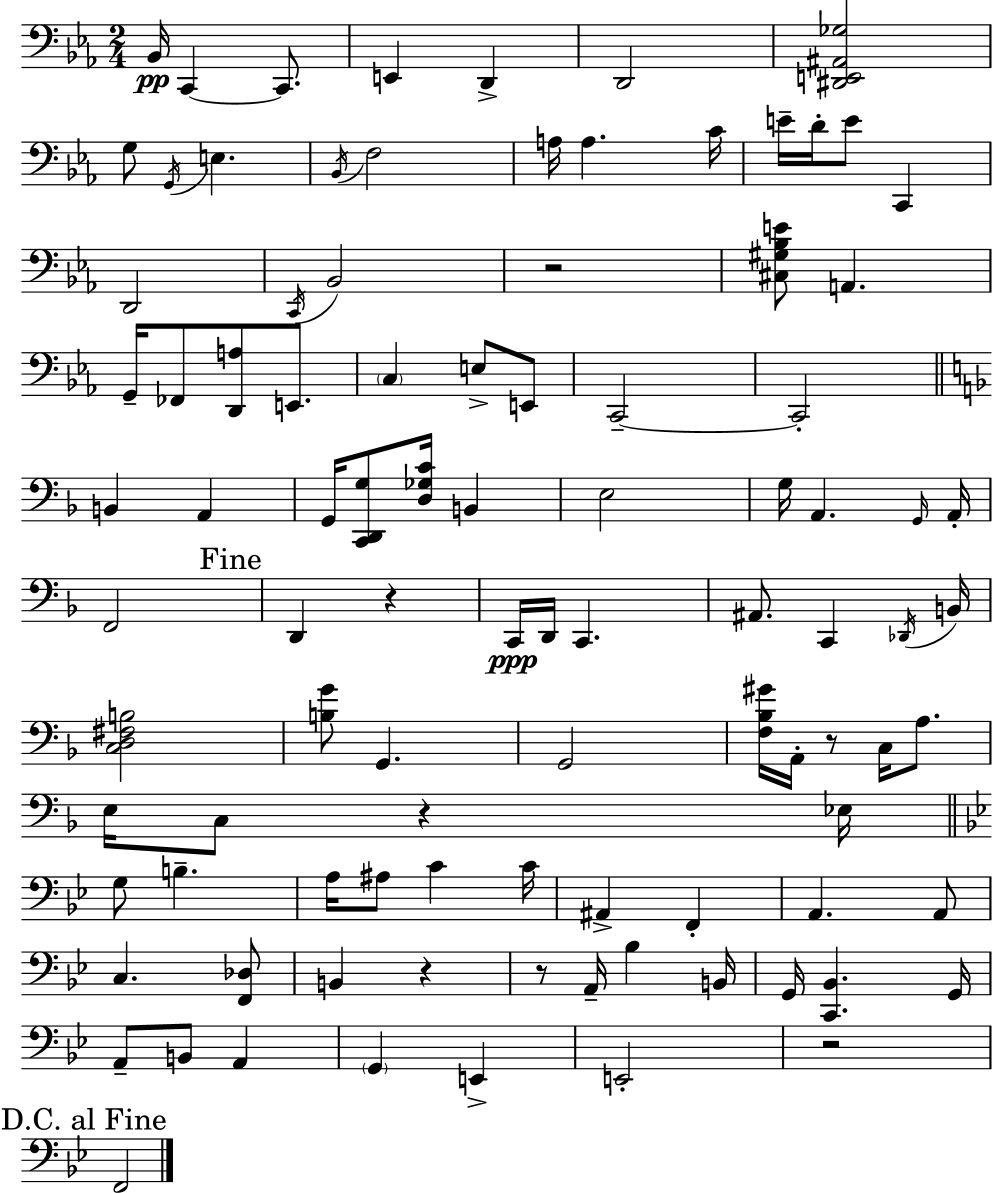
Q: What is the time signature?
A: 2/4